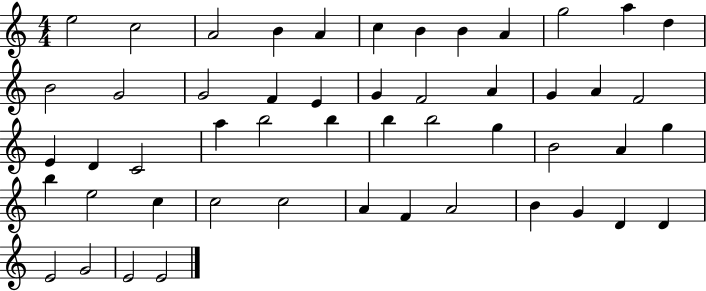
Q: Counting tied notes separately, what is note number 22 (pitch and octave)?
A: A4